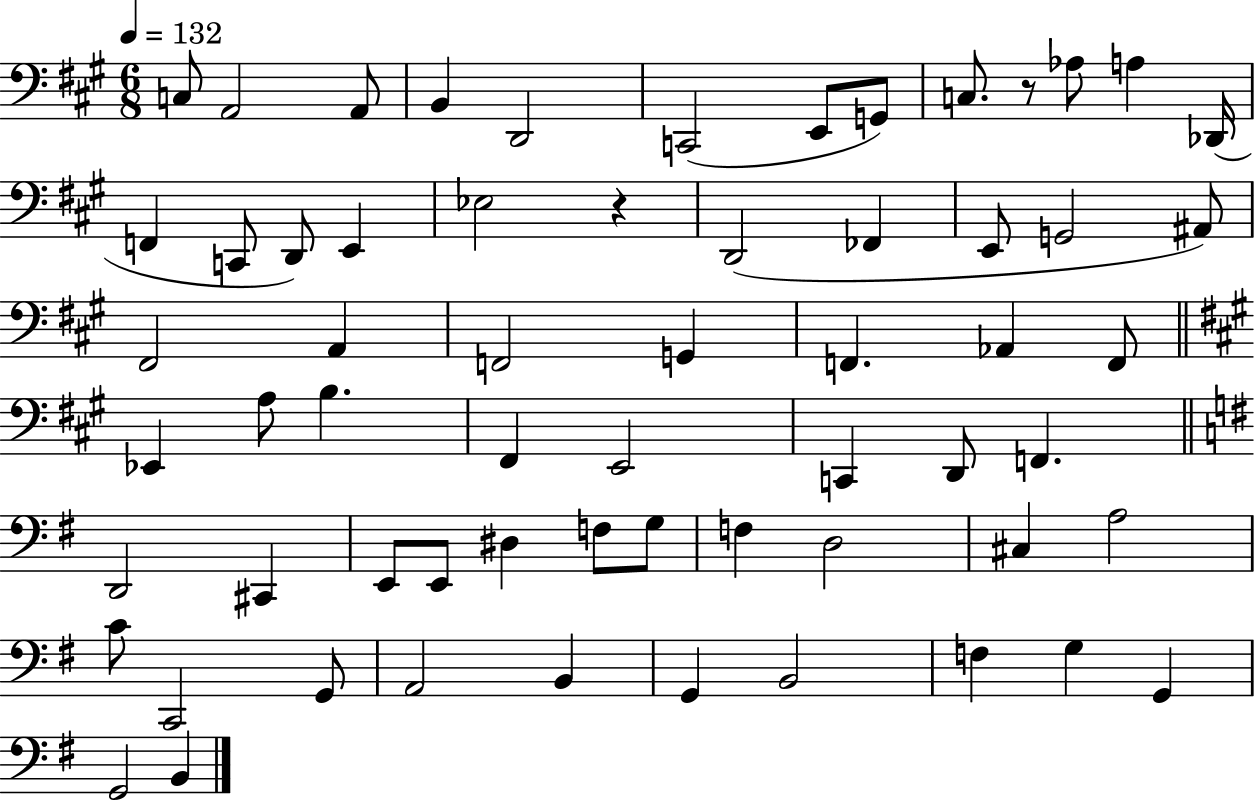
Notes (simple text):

C3/e A2/h A2/e B2/q D2/h C2/h E2/e G2/e C3/e. R/e Ab3/e A3/q Db2/s F2/q C2/e D2/e E2/q Eb3/h R/q D2/h Fb2/q E2/e G2/h A#2/e F#2/h A2/q F2/h G2/q F2/q. Ab2/q F2/e Eb2/q A3/e B3/q. F#2/q E2/h C2/q D2/e F2/q. D2/h C#2/q E2/e E2/e D#3/q F3/e G3/e F3/q D3/h C#3/q A3/h C4/e C2/h G2/e A2/h B2/q G2/q B2/h F3/q G3/q G2/q G2/h B2/q